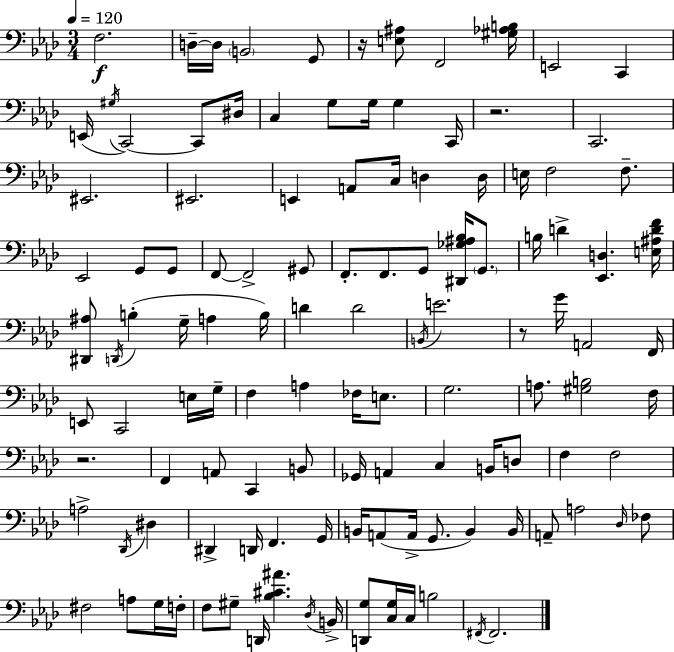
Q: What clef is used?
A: bass